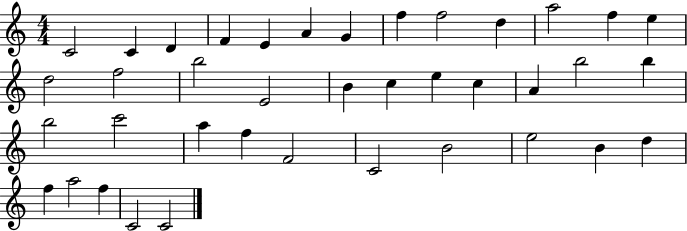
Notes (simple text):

C4/h C4/q D4/q F4/q E4/q A4/q G4/q F5/q F5/h D5/q A5/h F5/q E5/q D5/h F5/h B5/h E4/h B4/q C5/q E5/q C5/q A4/q B5/h B5/q B5/h C6/h A5/q F5/q F4/h C4/h B4/h E5/h B4/q D5/q F5/q A5/h F5/q C4/h C4/h